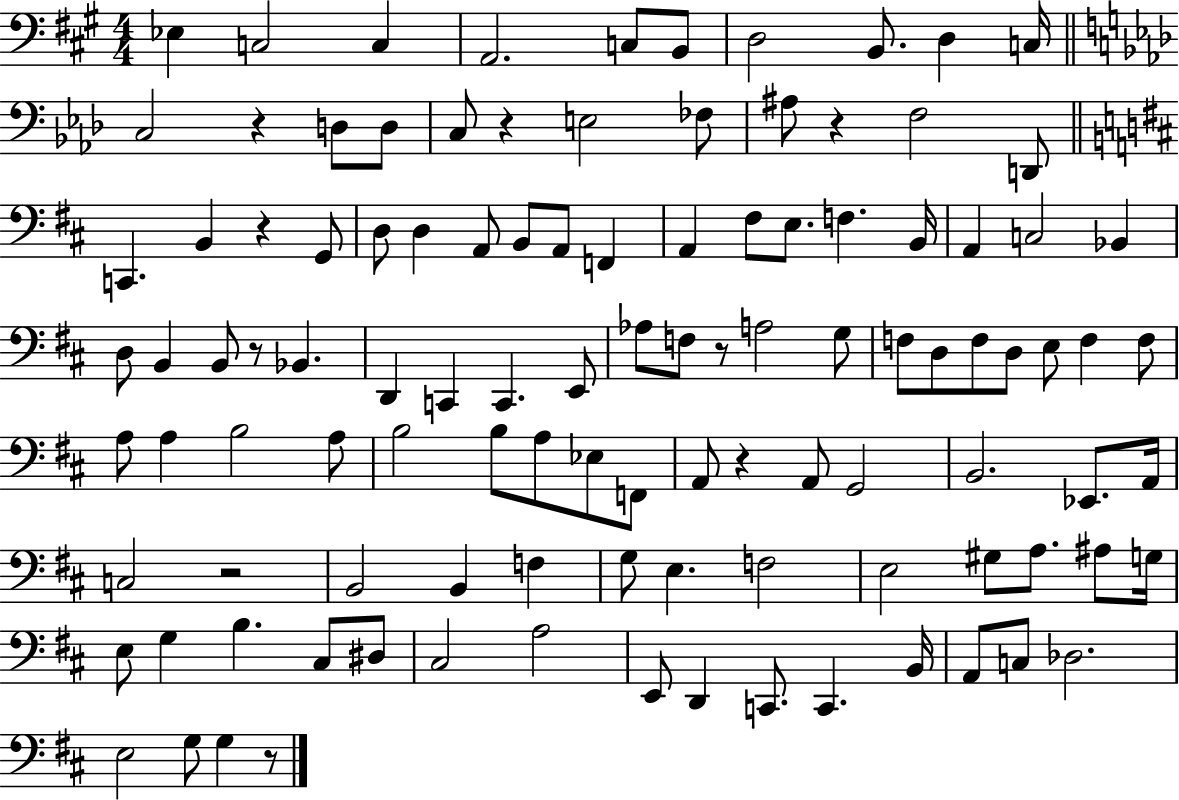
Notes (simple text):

Eb3/q C3/h C3/q A2/h. C3/e B2/e D3/h B2/e. D3/q C3/s C3/h R/q D3/e D3/e C3/e R/q E3/h Fb3/e A#3/e R/q F3/h D2/e C2/q. B2/q R/q G2/e D3/e D3/q A2/e B2/e A2/e F2/q A2/q F#3/e E3/e. F3/q. B2/s A2/q C3/h Bb2/q D3/e B2/q B2/e R/e Bb2/q. D2/q C2/q C2/q. E2/e Ab3/e F3/e R/e A3/h G3/e F3/e D3/e F3/e D3/e E3/e F3/q F3/e A3/e A3/q B3/h A3/e B3/h B3/e A3/e Eb3/e F2/e A2/e R/q A2/e G2/h B2/h. Eb2/e. A2/s C3/h R/h B2/h B2/q F3/q G3/e E3/q. F3/h E3/h G#3/e A3/e. A#3/e G3/s E3/e G3/q B3/q. C#3/e D#3/e C#3/h A3/h E2/e D2/q C2/e. C2/q. B2/s A2/e C3/e Db3/h. E3/h G3/e G3/q R/e